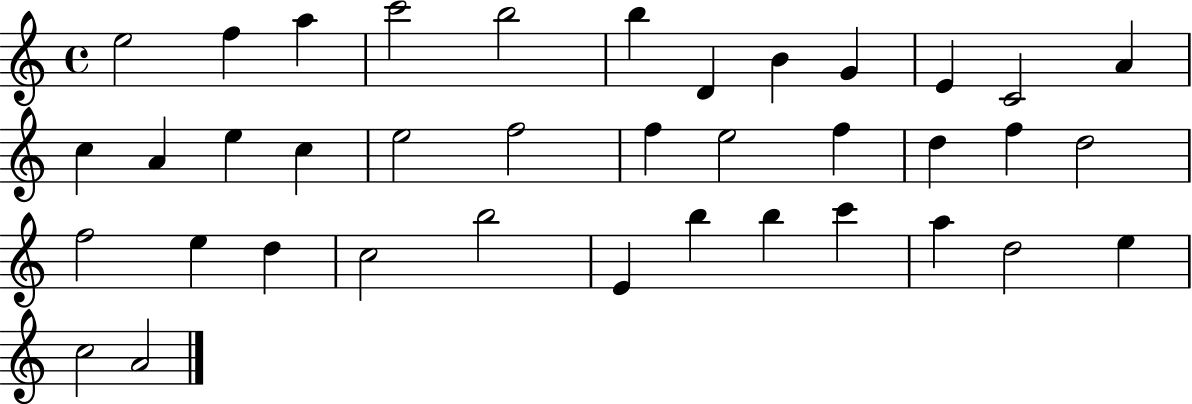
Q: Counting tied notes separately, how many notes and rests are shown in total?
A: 38